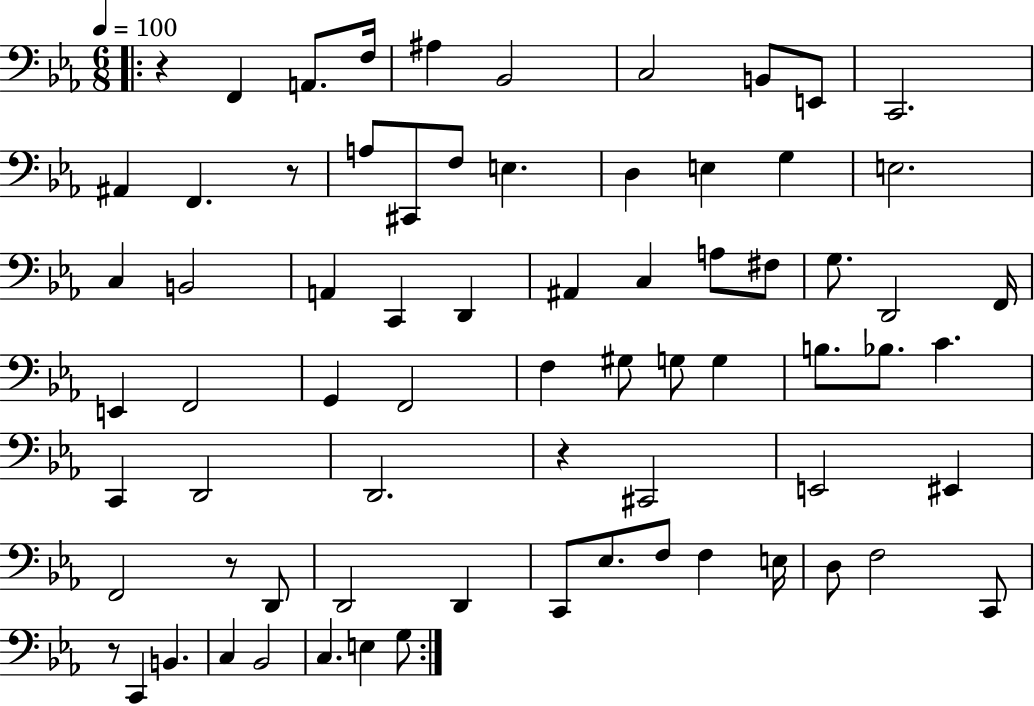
X:1
T:
M:6/8
L:1/8
Q:1/4=100
K:Eb clef=bass
|: z2 F,,2 =A,,3/2 F,/2 | ^A,2 B,,4 | C,4 =B,, =E,, | C,,6 |
^A,,2 F,,3 z | =A, ^C,, F, =E,3 | D,2 =E,2 G,2 | =E,6 |
C,2 =B,,4 | =A,,2 C,,2 D,,2 | ^A,,2 C,2 =A, ^F, | G,3/2 D,,4 F,,/2 |
=E,,2 F,,4 | G,,2 F,,4 | F,2 ^G, =G, =G,2 | =B,3/2 _B,3/2 C3 |
C,,2 D,,4 | D,,6 | z2 ^C,,4 | =E,,4 ^E,,2 |
F,,4 z D,, | D,,4 D,,2 | C,, E,3/2 F, F,2 =E,/2 | D, F,4 C,, |
z C,,2 =B,,3 | C,2 B,,4 | C,3 =E,2 G, :|